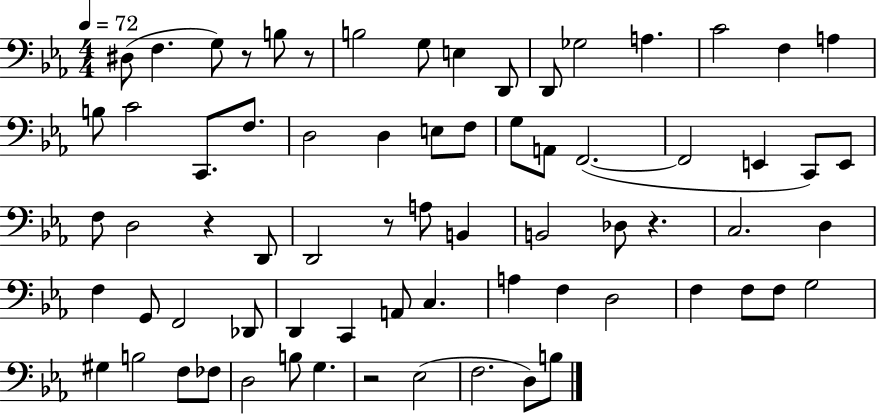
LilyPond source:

{
  \clef bass
  \numericTimeSignature
  \time 4/4
  \key ees \major
  \tempo 4 = 72
  dis8( f4. g8) r8 b8 r8 | b2 g8 e4 d,8 | d,8 ges2 a4. | c'2 f4 a4 | \break b8 c'2 c,8. f8. | d2 d4 e8 f8 | g8 a,8 f,2.~( | f,2 e,4 c,8) e,8 | \break f8 d2 r4 d,8 | d,2 r8 a8 b,4 | b,2 des8 r4. | c2. d4 | \break f4 g,8 f,2 des,8 | d,4 c,4 a,8 c4. | a4 f4 d2 | f4 f8 f8 g2 | \break gis4 b2 f8 fes8 | d2 b8 g4. | r2 ees2( | f2. d8) b8 | \break \bar "|."
}